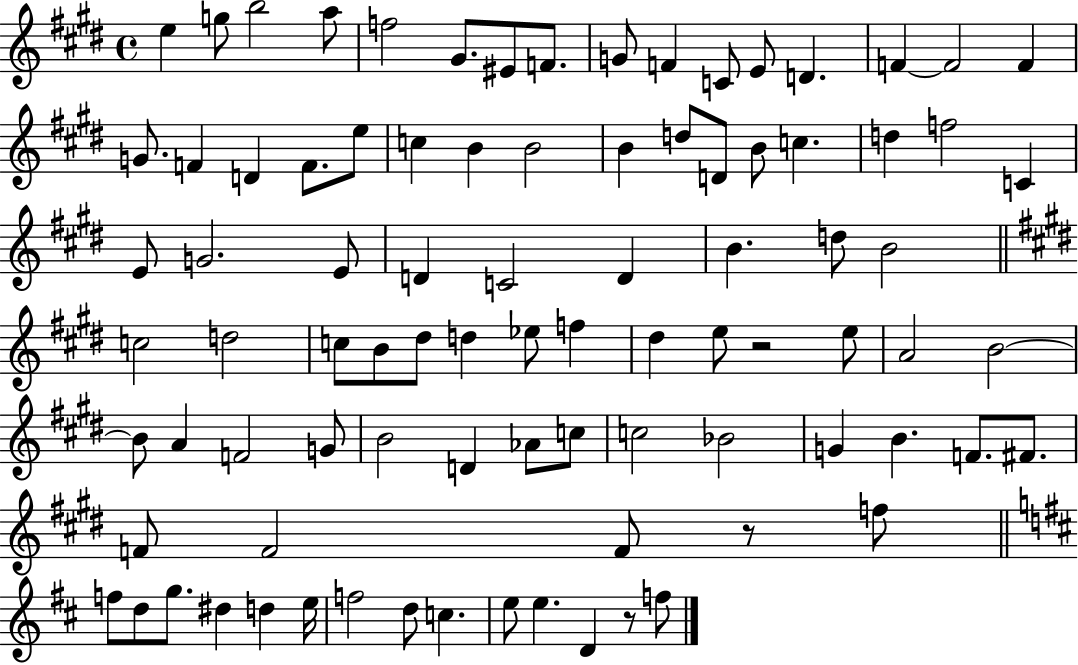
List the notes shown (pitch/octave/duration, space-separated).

E5/q G5/e B5/h A5/e F5/h G#4/e. E#4/e F4/e. G4/e F4/q C4/e E4/e D4/q. F4/q F4/h F4/q G4/e. F4/q D4/q F4/e. E5/e C5/q B4/q B4/h B4/q D5/e D4/e B4/e C5/q. D5/q F5/h C4/q E4/e G4/h. E4/e D4/q C4/h D4/q B4/q. D5/e B4/h C5/h D5/h C5/e B4/e D#5/e D5/q Eb5/e F5/q D#5/q E5/e R/h E5/e A4/h B4/h B4/e A4/q F4/h G4/e B4/h D4/q Ab4/e C5/e C5/h Bb4/h G4/q B4/q. F4/e. F#4/e. F4/e F4/h F4/e R/e F5/e F5/e D5/e G5/e. D#5/q D5/q E5/s F5/h D5/e C5/q. E5/e E5/q. D4/q R/e F5/e